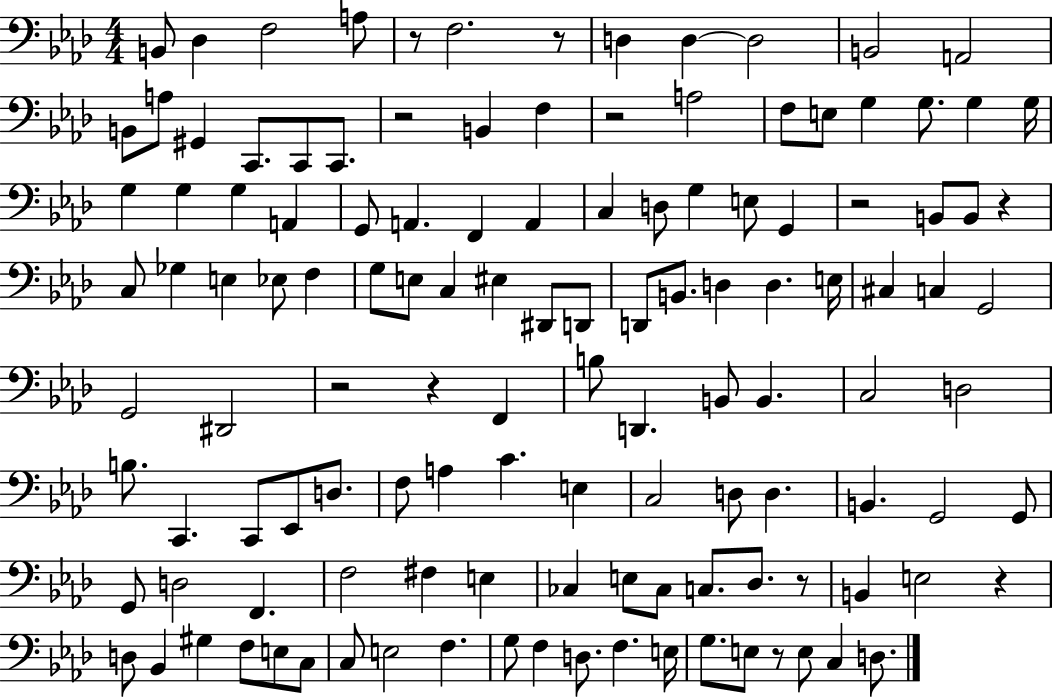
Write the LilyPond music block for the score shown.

{
  \clef bass
  \numericTimeSignature
  \time 4/4
  \key aes \major
  b,8 des4 f2 a8 | r8 f2. r8 | d4 d4~ d2 | b,2 a,2 | \break b,8 a8 gis,4 c,8. c,8 c,8. | r2 b,4 f4 | r2 a2 | f8 e8 g4 g8. g4 g16 | \break g4 g4 g4 a,4 | g,8 a,4. f,4 a,4 | c4 d8 g4 e8 g,4 | r2 b,8 b,8 r4 | \break c8 ges4 e4 ees8 f4 | g8 e8 c4 eis4 dis,8 d,8 | d,8 b,8. d4 d4. e16 | cis4 c4 g,2 | \break g,2 dis,2 | r2 r4 f,4 | b8 d,4. b,8 b,4. | c2 d2 | \break b8. c,4. c,8 ees,8 d8. | f8 a4 c'4. e4 | c2 d8 d4. | b,4. g,2 g,8 | \break g,8 d2 f,4. | f2 fis4 e4 | ces4 e8 ces8 c8. des8. r8 | b,4 e2 r4 | \break d8 bes,4 gis4 f8 e8 c8 | c8 e2 f4. | g8 f4 d8. f4. e16 | g8. e8 r8 e8 c4 d8. | \break \bar "|."
}